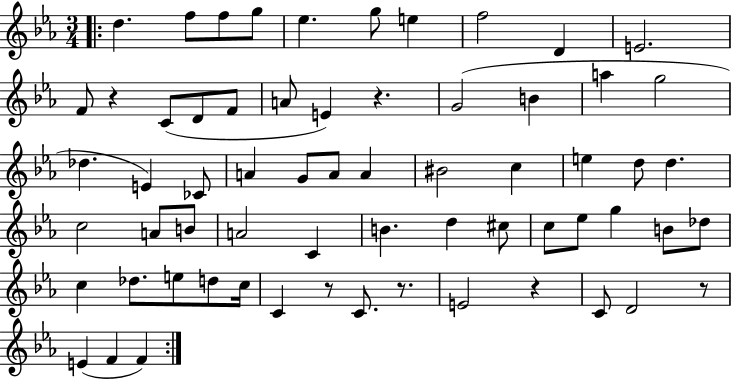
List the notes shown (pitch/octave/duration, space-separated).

D5/q. F5/e F5/e G5/e Eb5/q. G5/e E5/q F5/h D4/q E4/h. F4/e R/q C4/e D4/e F4/e A4/e E4/q R/q. G4/h B4/q A5/q G5/h Db5/q. E4/q Cb4/e A4/q G4/e A4/e A4/q B#4/h C5/q E5/q D5/e D5/q. C5/h A4/e B4/e A4/h C4/q B4/q. D5/q C#5/e C5/e Eb5/e G5/q B4/e Db5/e C5/q Db5/e. E5/e D5/e C5/s C4/q R/e C4/e. R/e. E4/h R/q C4/e D4/h R/e E4/q F4/q F4/q